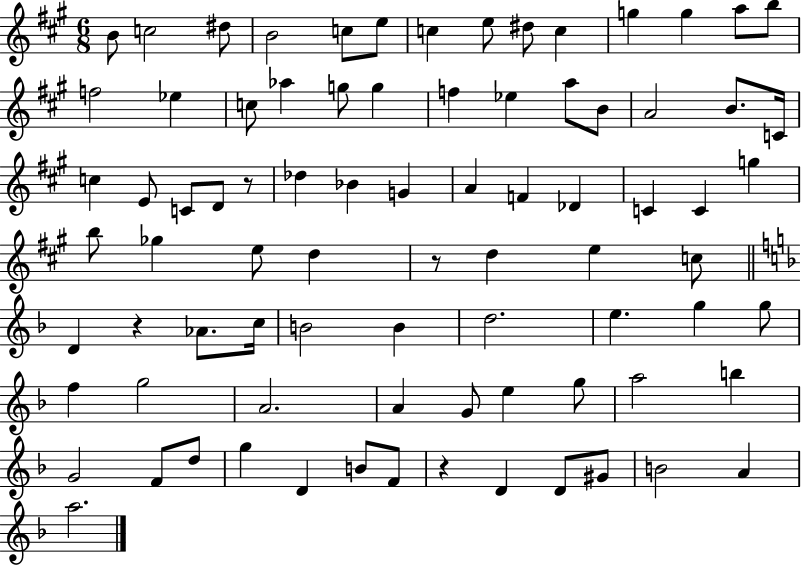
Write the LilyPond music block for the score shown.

{
  \clef treble
  \numericTimeSignature
  \time 6/8
  \key a \major
  b'8 c''2 dis''8 | b'2 c''8 e''8 | c''4 e''8 dis''8 c''4 | g''4 g''4 a''8 b''8 | \break f''2 ees''4 | c''8 aes''4 g''8 g''4 | f''4 ees''4 a''8 b'8 | a'2 b'8. c'16 | \break c''4 e'8 c'8 d'8 r8 | des''4 bes'4 g'4 | a'4 f'4 des'4 | c'4 c'4 g''4 | \break b''8 ges''4 e''8 d''4 | r8 d''4 e''4 c''8 | \bar "||" \break \key f \major d'4 r4 aes'8. c''16 | b'2 b'4 | d''2. | e''4. g''4 g''8 | \break f''4 g''2 | a'2. | a'4 g'8 e''4 g''8 | a''2 b''4 | \break g'2 f'8 d''8 | g''4 d'4 b'8 f'8 | r4 d'4 d'8 gis'8 | b'2 a'4 | \break a''2. | \bar "|."
}